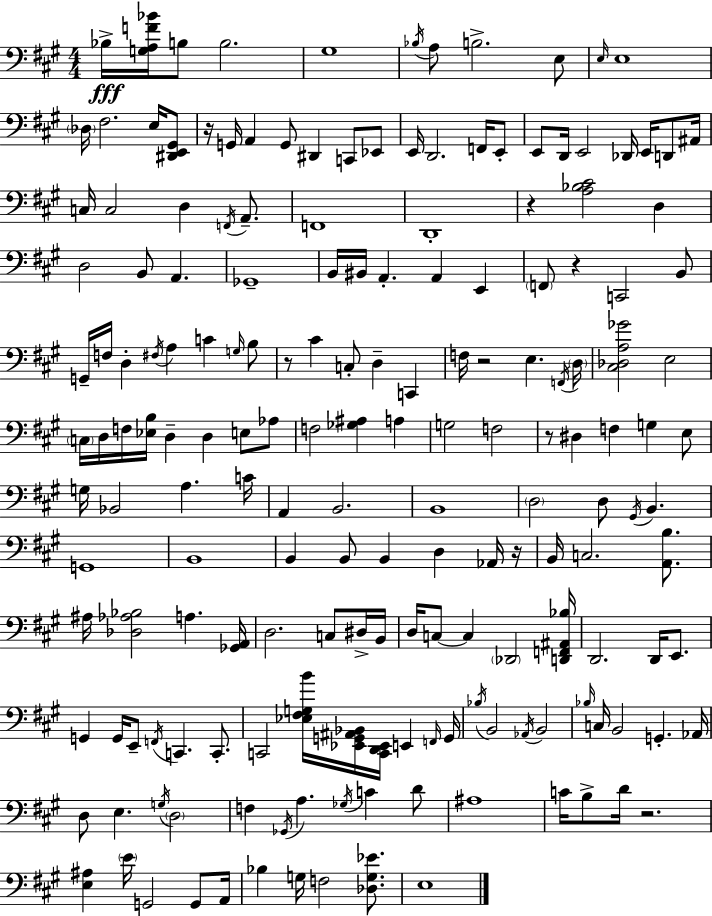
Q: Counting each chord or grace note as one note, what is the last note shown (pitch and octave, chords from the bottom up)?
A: E3